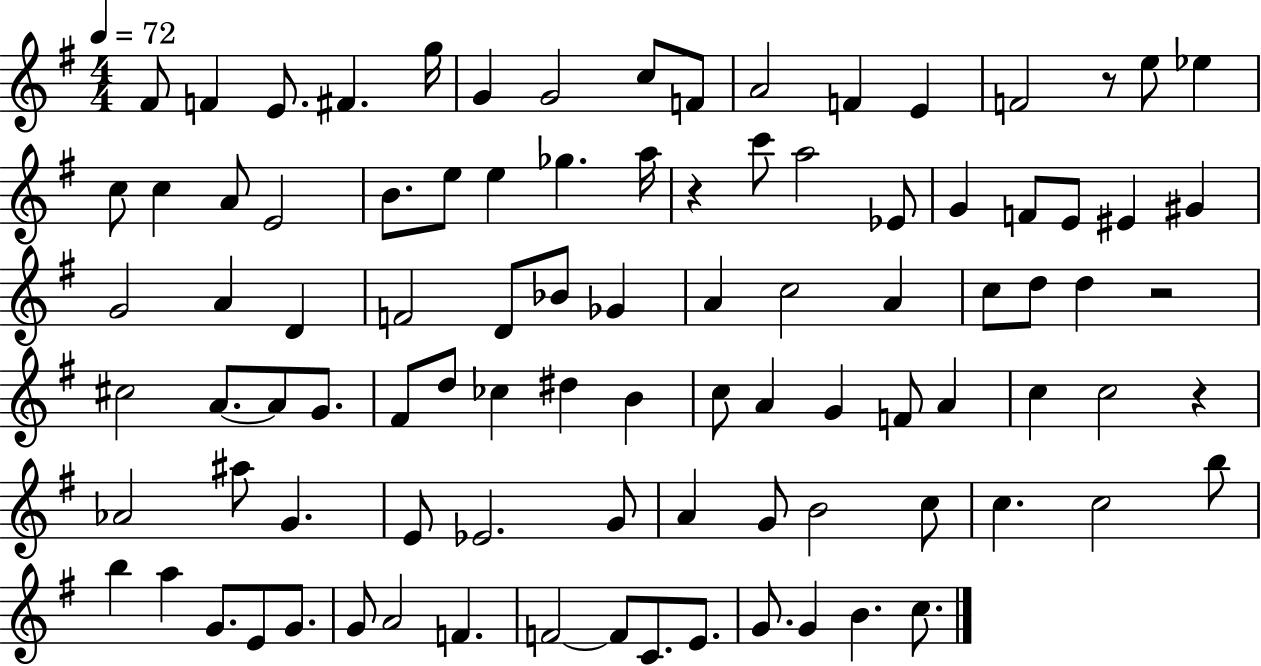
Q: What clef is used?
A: treble